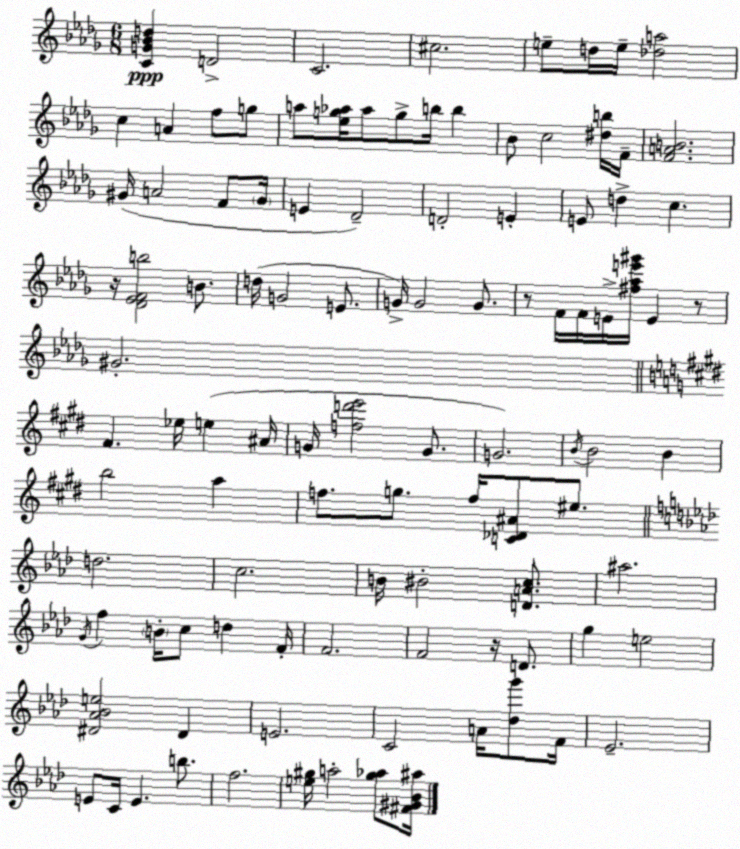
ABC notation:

X:1
T:
M:6/8
L:1/8
K:Bbm
!ppp![C=GB=d]2 !accent!=D4 | C6 | ^c6 | !tenuto!=e =d/2 !tenuto!=e/2 [_d=a]4 |
c2 =A2 f =g | =a [e=g_a]/2 _a !accent!=g =b/2 =b2 | B c4 [^d=b]/2 !tenuto!F/2 | [F=A=B]6 |
(^G/2 =A4 F ^G/2 | =E2 !tenuto!D4) | .=D4 .=E2 | =E !accent!=d2 c3 |
z/2 [DEF=b]4 =B3/2 | (=d/2 =G4 =E3/2 | !accent!=G/2) =G4 =G3/2 | z F/2 F/2 !accent!=E/2 [^fa=e'^g']/2 =E2 z |
.^G6 ||
K:E
F3 _e/2 (=e2 ^A/2 | =G/2 [=f=d'e']4 =G3/2 | =G6) | {/B/2} B4 B2 |
b4 a2 | =f3/2 =g3/2 =f/2 [=C_D^A] ^e3/2 ||
K:Fm
=d6 | c6 | =B/2 .^B4 [=D=Ac]3/2 | ^a6 |
{/G/2} f2 .=B/2 c =d2 .F/2 | F6 | F4 z/2 =D3/2 | g2 =e4 |
[^DAB=e]4 ^D2 | =E6 | C4 =A/2 [dg'] F/2 | !tenuto!E6 |
=E C/2 =E3 =b3/2 | f6 | [=e^g]/2 .=a4 [^g_a] [^F^GB^a]/2 |]